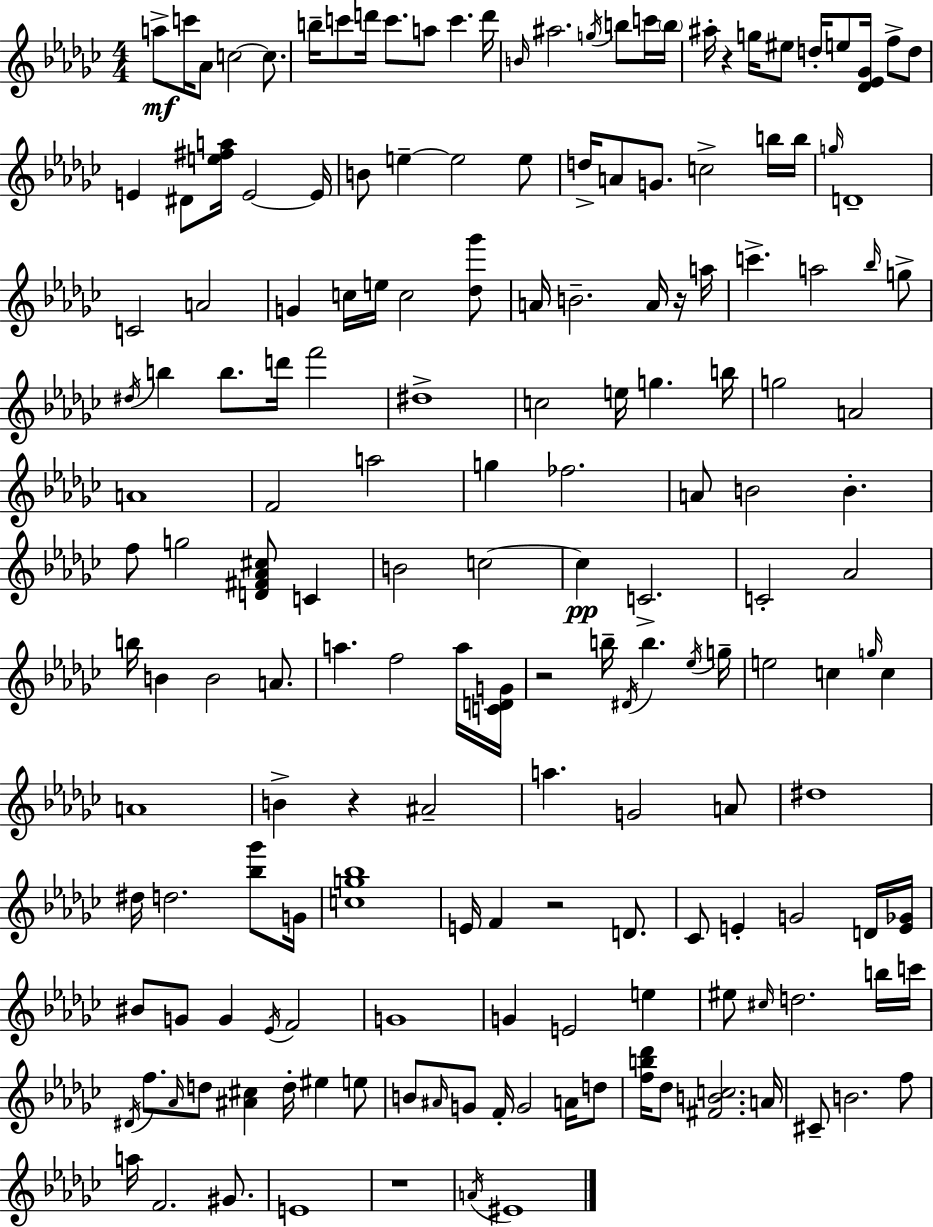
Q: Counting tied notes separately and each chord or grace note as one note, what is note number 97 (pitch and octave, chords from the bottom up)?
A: B5